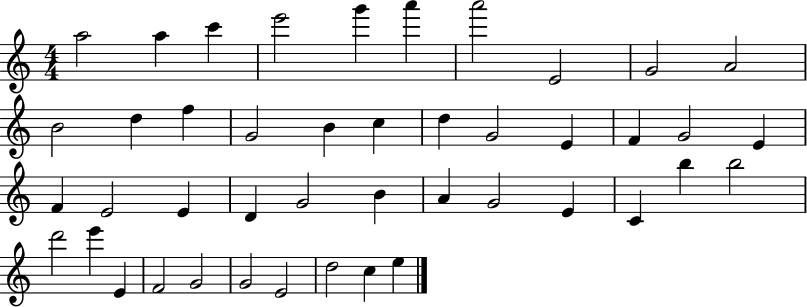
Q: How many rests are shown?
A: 0